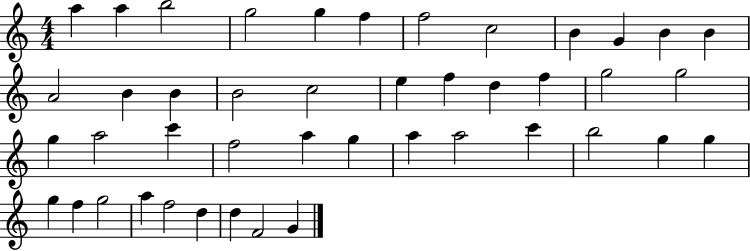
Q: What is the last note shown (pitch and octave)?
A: G4